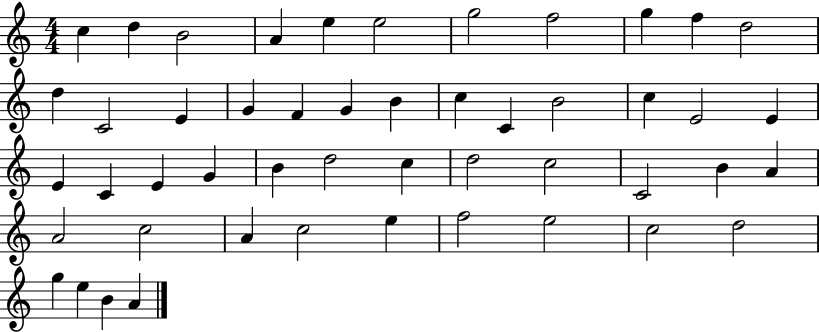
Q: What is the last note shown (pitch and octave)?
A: A4